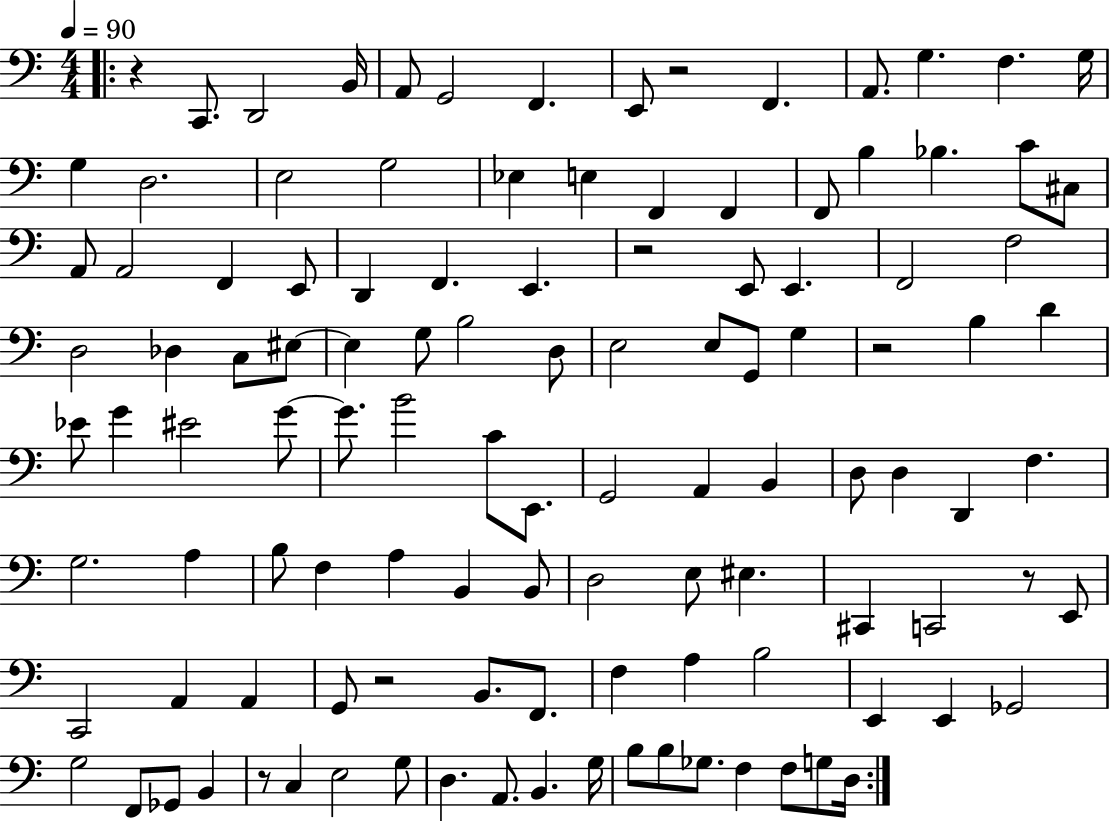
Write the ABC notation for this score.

X:1
T:
M:4/4
L:1/8
Q:1/4=90
K:C clef=bass
|: z2 C,,3/2 D,,4 B,,/2 | A,, G,,4 F,,3 | E,, z4 F,,3 | A,,3/2 G,3 F,3 G,/2 |
G,2 D,6 | E,4 G,4 | _E,2 =E,2 F,,2 F,,2 | F,, B,2 _B,3 C ^C, |
A,, A,,4 F,,2 E,, | D,,2 F,,3 E,,3 | z4 E,, E,,3 | F,,4 F,4 |
D,4 _D,2 C, ^E,- | ^E,2 G, B,4 D, | E,4 E, G,, G,2 | z4 B,2 D2 |
_E G2 ^E4 G- | G3/2 B4 C E,,3/2 | G,,4 A,,2 B,,2 | D, D,2 D,,2 F,3 |
G,6 A,2 | B, F,2 A,2 B,,2 B,, | D,4 E, ^E,3 | ^C,,2 =C,,4 z E,, |
C,,4 A,,2 A,,2 | G,, z4 B,,3/2 F,,3/2 | F,2 A,2 B,4 | E,,2 E,,2 _G,,4 |
G,4 F,, _G,, B,,2 | z C,2 E,4 G, | D,3 A,,3/2 B,,3 G,/2 | B, B, _G,3/2 F,2 F, =G, D,/2 :|